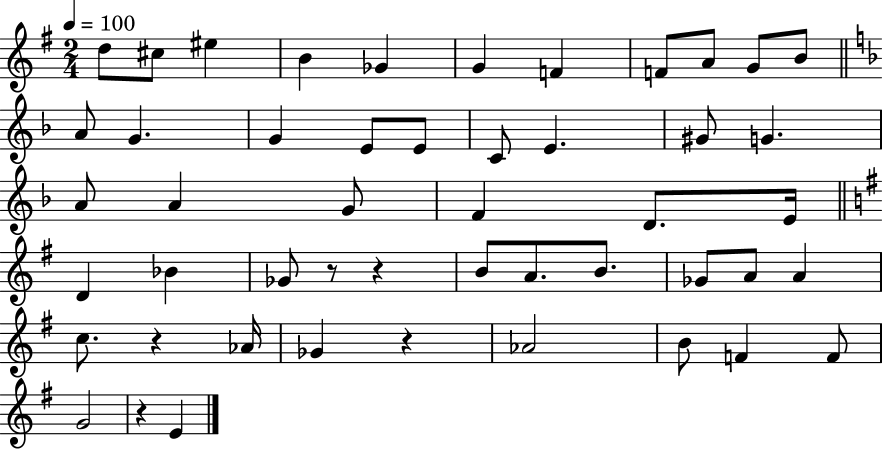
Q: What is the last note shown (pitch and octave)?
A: E4